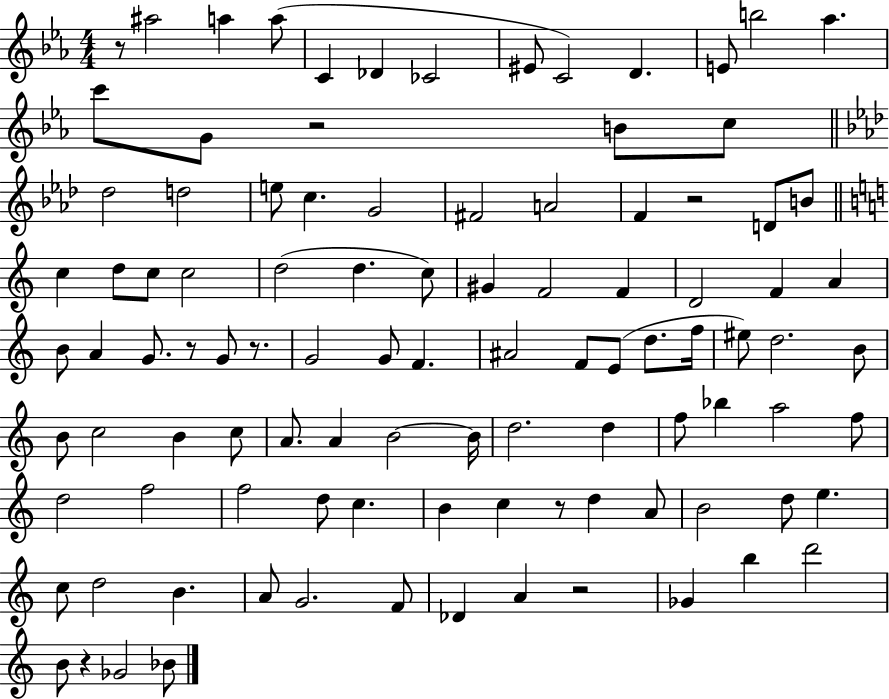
R/e A#5/h A5/q A5/e C4/q Db4/q Cb4/h E#4/e C4/h D4/q. E4/e B5/h Ab5/q. C6/e G4/e R/h B4/e C5/e Db5/h D5/h E5/e C5/q. G4/h F#4/h A4/h F4/q R/h D4/e B4/e C5/q D5/e C5/e C5/h D5/h D5/q. C5/e G#4/q F4/h F4/q D4/h F4/q A4/q B4/e A4/q G4/e. R/e G4/e R/e. G4/h G4/e F4/q. A#4/h F4/e E4/e D5/e. F5/s E#5/e D5/h. B4/e B4/e C5/h B4/q C5/e A4/e. A4/q B4/h B4/s D5/h. D5/q F5/e Bb5/q A5/h F5/e D5/h F5/h F5/h D5/e C5/q. B4/q C5/q R/e D5/q A4/e B4/h D5/e E5/q. C5/e D5/h B4/q. A4/e G4/h. F4/e Db4/q A4/q R/h Gb4/q B5/q D6/h B4/e R/q Gb4/h Bb4/e